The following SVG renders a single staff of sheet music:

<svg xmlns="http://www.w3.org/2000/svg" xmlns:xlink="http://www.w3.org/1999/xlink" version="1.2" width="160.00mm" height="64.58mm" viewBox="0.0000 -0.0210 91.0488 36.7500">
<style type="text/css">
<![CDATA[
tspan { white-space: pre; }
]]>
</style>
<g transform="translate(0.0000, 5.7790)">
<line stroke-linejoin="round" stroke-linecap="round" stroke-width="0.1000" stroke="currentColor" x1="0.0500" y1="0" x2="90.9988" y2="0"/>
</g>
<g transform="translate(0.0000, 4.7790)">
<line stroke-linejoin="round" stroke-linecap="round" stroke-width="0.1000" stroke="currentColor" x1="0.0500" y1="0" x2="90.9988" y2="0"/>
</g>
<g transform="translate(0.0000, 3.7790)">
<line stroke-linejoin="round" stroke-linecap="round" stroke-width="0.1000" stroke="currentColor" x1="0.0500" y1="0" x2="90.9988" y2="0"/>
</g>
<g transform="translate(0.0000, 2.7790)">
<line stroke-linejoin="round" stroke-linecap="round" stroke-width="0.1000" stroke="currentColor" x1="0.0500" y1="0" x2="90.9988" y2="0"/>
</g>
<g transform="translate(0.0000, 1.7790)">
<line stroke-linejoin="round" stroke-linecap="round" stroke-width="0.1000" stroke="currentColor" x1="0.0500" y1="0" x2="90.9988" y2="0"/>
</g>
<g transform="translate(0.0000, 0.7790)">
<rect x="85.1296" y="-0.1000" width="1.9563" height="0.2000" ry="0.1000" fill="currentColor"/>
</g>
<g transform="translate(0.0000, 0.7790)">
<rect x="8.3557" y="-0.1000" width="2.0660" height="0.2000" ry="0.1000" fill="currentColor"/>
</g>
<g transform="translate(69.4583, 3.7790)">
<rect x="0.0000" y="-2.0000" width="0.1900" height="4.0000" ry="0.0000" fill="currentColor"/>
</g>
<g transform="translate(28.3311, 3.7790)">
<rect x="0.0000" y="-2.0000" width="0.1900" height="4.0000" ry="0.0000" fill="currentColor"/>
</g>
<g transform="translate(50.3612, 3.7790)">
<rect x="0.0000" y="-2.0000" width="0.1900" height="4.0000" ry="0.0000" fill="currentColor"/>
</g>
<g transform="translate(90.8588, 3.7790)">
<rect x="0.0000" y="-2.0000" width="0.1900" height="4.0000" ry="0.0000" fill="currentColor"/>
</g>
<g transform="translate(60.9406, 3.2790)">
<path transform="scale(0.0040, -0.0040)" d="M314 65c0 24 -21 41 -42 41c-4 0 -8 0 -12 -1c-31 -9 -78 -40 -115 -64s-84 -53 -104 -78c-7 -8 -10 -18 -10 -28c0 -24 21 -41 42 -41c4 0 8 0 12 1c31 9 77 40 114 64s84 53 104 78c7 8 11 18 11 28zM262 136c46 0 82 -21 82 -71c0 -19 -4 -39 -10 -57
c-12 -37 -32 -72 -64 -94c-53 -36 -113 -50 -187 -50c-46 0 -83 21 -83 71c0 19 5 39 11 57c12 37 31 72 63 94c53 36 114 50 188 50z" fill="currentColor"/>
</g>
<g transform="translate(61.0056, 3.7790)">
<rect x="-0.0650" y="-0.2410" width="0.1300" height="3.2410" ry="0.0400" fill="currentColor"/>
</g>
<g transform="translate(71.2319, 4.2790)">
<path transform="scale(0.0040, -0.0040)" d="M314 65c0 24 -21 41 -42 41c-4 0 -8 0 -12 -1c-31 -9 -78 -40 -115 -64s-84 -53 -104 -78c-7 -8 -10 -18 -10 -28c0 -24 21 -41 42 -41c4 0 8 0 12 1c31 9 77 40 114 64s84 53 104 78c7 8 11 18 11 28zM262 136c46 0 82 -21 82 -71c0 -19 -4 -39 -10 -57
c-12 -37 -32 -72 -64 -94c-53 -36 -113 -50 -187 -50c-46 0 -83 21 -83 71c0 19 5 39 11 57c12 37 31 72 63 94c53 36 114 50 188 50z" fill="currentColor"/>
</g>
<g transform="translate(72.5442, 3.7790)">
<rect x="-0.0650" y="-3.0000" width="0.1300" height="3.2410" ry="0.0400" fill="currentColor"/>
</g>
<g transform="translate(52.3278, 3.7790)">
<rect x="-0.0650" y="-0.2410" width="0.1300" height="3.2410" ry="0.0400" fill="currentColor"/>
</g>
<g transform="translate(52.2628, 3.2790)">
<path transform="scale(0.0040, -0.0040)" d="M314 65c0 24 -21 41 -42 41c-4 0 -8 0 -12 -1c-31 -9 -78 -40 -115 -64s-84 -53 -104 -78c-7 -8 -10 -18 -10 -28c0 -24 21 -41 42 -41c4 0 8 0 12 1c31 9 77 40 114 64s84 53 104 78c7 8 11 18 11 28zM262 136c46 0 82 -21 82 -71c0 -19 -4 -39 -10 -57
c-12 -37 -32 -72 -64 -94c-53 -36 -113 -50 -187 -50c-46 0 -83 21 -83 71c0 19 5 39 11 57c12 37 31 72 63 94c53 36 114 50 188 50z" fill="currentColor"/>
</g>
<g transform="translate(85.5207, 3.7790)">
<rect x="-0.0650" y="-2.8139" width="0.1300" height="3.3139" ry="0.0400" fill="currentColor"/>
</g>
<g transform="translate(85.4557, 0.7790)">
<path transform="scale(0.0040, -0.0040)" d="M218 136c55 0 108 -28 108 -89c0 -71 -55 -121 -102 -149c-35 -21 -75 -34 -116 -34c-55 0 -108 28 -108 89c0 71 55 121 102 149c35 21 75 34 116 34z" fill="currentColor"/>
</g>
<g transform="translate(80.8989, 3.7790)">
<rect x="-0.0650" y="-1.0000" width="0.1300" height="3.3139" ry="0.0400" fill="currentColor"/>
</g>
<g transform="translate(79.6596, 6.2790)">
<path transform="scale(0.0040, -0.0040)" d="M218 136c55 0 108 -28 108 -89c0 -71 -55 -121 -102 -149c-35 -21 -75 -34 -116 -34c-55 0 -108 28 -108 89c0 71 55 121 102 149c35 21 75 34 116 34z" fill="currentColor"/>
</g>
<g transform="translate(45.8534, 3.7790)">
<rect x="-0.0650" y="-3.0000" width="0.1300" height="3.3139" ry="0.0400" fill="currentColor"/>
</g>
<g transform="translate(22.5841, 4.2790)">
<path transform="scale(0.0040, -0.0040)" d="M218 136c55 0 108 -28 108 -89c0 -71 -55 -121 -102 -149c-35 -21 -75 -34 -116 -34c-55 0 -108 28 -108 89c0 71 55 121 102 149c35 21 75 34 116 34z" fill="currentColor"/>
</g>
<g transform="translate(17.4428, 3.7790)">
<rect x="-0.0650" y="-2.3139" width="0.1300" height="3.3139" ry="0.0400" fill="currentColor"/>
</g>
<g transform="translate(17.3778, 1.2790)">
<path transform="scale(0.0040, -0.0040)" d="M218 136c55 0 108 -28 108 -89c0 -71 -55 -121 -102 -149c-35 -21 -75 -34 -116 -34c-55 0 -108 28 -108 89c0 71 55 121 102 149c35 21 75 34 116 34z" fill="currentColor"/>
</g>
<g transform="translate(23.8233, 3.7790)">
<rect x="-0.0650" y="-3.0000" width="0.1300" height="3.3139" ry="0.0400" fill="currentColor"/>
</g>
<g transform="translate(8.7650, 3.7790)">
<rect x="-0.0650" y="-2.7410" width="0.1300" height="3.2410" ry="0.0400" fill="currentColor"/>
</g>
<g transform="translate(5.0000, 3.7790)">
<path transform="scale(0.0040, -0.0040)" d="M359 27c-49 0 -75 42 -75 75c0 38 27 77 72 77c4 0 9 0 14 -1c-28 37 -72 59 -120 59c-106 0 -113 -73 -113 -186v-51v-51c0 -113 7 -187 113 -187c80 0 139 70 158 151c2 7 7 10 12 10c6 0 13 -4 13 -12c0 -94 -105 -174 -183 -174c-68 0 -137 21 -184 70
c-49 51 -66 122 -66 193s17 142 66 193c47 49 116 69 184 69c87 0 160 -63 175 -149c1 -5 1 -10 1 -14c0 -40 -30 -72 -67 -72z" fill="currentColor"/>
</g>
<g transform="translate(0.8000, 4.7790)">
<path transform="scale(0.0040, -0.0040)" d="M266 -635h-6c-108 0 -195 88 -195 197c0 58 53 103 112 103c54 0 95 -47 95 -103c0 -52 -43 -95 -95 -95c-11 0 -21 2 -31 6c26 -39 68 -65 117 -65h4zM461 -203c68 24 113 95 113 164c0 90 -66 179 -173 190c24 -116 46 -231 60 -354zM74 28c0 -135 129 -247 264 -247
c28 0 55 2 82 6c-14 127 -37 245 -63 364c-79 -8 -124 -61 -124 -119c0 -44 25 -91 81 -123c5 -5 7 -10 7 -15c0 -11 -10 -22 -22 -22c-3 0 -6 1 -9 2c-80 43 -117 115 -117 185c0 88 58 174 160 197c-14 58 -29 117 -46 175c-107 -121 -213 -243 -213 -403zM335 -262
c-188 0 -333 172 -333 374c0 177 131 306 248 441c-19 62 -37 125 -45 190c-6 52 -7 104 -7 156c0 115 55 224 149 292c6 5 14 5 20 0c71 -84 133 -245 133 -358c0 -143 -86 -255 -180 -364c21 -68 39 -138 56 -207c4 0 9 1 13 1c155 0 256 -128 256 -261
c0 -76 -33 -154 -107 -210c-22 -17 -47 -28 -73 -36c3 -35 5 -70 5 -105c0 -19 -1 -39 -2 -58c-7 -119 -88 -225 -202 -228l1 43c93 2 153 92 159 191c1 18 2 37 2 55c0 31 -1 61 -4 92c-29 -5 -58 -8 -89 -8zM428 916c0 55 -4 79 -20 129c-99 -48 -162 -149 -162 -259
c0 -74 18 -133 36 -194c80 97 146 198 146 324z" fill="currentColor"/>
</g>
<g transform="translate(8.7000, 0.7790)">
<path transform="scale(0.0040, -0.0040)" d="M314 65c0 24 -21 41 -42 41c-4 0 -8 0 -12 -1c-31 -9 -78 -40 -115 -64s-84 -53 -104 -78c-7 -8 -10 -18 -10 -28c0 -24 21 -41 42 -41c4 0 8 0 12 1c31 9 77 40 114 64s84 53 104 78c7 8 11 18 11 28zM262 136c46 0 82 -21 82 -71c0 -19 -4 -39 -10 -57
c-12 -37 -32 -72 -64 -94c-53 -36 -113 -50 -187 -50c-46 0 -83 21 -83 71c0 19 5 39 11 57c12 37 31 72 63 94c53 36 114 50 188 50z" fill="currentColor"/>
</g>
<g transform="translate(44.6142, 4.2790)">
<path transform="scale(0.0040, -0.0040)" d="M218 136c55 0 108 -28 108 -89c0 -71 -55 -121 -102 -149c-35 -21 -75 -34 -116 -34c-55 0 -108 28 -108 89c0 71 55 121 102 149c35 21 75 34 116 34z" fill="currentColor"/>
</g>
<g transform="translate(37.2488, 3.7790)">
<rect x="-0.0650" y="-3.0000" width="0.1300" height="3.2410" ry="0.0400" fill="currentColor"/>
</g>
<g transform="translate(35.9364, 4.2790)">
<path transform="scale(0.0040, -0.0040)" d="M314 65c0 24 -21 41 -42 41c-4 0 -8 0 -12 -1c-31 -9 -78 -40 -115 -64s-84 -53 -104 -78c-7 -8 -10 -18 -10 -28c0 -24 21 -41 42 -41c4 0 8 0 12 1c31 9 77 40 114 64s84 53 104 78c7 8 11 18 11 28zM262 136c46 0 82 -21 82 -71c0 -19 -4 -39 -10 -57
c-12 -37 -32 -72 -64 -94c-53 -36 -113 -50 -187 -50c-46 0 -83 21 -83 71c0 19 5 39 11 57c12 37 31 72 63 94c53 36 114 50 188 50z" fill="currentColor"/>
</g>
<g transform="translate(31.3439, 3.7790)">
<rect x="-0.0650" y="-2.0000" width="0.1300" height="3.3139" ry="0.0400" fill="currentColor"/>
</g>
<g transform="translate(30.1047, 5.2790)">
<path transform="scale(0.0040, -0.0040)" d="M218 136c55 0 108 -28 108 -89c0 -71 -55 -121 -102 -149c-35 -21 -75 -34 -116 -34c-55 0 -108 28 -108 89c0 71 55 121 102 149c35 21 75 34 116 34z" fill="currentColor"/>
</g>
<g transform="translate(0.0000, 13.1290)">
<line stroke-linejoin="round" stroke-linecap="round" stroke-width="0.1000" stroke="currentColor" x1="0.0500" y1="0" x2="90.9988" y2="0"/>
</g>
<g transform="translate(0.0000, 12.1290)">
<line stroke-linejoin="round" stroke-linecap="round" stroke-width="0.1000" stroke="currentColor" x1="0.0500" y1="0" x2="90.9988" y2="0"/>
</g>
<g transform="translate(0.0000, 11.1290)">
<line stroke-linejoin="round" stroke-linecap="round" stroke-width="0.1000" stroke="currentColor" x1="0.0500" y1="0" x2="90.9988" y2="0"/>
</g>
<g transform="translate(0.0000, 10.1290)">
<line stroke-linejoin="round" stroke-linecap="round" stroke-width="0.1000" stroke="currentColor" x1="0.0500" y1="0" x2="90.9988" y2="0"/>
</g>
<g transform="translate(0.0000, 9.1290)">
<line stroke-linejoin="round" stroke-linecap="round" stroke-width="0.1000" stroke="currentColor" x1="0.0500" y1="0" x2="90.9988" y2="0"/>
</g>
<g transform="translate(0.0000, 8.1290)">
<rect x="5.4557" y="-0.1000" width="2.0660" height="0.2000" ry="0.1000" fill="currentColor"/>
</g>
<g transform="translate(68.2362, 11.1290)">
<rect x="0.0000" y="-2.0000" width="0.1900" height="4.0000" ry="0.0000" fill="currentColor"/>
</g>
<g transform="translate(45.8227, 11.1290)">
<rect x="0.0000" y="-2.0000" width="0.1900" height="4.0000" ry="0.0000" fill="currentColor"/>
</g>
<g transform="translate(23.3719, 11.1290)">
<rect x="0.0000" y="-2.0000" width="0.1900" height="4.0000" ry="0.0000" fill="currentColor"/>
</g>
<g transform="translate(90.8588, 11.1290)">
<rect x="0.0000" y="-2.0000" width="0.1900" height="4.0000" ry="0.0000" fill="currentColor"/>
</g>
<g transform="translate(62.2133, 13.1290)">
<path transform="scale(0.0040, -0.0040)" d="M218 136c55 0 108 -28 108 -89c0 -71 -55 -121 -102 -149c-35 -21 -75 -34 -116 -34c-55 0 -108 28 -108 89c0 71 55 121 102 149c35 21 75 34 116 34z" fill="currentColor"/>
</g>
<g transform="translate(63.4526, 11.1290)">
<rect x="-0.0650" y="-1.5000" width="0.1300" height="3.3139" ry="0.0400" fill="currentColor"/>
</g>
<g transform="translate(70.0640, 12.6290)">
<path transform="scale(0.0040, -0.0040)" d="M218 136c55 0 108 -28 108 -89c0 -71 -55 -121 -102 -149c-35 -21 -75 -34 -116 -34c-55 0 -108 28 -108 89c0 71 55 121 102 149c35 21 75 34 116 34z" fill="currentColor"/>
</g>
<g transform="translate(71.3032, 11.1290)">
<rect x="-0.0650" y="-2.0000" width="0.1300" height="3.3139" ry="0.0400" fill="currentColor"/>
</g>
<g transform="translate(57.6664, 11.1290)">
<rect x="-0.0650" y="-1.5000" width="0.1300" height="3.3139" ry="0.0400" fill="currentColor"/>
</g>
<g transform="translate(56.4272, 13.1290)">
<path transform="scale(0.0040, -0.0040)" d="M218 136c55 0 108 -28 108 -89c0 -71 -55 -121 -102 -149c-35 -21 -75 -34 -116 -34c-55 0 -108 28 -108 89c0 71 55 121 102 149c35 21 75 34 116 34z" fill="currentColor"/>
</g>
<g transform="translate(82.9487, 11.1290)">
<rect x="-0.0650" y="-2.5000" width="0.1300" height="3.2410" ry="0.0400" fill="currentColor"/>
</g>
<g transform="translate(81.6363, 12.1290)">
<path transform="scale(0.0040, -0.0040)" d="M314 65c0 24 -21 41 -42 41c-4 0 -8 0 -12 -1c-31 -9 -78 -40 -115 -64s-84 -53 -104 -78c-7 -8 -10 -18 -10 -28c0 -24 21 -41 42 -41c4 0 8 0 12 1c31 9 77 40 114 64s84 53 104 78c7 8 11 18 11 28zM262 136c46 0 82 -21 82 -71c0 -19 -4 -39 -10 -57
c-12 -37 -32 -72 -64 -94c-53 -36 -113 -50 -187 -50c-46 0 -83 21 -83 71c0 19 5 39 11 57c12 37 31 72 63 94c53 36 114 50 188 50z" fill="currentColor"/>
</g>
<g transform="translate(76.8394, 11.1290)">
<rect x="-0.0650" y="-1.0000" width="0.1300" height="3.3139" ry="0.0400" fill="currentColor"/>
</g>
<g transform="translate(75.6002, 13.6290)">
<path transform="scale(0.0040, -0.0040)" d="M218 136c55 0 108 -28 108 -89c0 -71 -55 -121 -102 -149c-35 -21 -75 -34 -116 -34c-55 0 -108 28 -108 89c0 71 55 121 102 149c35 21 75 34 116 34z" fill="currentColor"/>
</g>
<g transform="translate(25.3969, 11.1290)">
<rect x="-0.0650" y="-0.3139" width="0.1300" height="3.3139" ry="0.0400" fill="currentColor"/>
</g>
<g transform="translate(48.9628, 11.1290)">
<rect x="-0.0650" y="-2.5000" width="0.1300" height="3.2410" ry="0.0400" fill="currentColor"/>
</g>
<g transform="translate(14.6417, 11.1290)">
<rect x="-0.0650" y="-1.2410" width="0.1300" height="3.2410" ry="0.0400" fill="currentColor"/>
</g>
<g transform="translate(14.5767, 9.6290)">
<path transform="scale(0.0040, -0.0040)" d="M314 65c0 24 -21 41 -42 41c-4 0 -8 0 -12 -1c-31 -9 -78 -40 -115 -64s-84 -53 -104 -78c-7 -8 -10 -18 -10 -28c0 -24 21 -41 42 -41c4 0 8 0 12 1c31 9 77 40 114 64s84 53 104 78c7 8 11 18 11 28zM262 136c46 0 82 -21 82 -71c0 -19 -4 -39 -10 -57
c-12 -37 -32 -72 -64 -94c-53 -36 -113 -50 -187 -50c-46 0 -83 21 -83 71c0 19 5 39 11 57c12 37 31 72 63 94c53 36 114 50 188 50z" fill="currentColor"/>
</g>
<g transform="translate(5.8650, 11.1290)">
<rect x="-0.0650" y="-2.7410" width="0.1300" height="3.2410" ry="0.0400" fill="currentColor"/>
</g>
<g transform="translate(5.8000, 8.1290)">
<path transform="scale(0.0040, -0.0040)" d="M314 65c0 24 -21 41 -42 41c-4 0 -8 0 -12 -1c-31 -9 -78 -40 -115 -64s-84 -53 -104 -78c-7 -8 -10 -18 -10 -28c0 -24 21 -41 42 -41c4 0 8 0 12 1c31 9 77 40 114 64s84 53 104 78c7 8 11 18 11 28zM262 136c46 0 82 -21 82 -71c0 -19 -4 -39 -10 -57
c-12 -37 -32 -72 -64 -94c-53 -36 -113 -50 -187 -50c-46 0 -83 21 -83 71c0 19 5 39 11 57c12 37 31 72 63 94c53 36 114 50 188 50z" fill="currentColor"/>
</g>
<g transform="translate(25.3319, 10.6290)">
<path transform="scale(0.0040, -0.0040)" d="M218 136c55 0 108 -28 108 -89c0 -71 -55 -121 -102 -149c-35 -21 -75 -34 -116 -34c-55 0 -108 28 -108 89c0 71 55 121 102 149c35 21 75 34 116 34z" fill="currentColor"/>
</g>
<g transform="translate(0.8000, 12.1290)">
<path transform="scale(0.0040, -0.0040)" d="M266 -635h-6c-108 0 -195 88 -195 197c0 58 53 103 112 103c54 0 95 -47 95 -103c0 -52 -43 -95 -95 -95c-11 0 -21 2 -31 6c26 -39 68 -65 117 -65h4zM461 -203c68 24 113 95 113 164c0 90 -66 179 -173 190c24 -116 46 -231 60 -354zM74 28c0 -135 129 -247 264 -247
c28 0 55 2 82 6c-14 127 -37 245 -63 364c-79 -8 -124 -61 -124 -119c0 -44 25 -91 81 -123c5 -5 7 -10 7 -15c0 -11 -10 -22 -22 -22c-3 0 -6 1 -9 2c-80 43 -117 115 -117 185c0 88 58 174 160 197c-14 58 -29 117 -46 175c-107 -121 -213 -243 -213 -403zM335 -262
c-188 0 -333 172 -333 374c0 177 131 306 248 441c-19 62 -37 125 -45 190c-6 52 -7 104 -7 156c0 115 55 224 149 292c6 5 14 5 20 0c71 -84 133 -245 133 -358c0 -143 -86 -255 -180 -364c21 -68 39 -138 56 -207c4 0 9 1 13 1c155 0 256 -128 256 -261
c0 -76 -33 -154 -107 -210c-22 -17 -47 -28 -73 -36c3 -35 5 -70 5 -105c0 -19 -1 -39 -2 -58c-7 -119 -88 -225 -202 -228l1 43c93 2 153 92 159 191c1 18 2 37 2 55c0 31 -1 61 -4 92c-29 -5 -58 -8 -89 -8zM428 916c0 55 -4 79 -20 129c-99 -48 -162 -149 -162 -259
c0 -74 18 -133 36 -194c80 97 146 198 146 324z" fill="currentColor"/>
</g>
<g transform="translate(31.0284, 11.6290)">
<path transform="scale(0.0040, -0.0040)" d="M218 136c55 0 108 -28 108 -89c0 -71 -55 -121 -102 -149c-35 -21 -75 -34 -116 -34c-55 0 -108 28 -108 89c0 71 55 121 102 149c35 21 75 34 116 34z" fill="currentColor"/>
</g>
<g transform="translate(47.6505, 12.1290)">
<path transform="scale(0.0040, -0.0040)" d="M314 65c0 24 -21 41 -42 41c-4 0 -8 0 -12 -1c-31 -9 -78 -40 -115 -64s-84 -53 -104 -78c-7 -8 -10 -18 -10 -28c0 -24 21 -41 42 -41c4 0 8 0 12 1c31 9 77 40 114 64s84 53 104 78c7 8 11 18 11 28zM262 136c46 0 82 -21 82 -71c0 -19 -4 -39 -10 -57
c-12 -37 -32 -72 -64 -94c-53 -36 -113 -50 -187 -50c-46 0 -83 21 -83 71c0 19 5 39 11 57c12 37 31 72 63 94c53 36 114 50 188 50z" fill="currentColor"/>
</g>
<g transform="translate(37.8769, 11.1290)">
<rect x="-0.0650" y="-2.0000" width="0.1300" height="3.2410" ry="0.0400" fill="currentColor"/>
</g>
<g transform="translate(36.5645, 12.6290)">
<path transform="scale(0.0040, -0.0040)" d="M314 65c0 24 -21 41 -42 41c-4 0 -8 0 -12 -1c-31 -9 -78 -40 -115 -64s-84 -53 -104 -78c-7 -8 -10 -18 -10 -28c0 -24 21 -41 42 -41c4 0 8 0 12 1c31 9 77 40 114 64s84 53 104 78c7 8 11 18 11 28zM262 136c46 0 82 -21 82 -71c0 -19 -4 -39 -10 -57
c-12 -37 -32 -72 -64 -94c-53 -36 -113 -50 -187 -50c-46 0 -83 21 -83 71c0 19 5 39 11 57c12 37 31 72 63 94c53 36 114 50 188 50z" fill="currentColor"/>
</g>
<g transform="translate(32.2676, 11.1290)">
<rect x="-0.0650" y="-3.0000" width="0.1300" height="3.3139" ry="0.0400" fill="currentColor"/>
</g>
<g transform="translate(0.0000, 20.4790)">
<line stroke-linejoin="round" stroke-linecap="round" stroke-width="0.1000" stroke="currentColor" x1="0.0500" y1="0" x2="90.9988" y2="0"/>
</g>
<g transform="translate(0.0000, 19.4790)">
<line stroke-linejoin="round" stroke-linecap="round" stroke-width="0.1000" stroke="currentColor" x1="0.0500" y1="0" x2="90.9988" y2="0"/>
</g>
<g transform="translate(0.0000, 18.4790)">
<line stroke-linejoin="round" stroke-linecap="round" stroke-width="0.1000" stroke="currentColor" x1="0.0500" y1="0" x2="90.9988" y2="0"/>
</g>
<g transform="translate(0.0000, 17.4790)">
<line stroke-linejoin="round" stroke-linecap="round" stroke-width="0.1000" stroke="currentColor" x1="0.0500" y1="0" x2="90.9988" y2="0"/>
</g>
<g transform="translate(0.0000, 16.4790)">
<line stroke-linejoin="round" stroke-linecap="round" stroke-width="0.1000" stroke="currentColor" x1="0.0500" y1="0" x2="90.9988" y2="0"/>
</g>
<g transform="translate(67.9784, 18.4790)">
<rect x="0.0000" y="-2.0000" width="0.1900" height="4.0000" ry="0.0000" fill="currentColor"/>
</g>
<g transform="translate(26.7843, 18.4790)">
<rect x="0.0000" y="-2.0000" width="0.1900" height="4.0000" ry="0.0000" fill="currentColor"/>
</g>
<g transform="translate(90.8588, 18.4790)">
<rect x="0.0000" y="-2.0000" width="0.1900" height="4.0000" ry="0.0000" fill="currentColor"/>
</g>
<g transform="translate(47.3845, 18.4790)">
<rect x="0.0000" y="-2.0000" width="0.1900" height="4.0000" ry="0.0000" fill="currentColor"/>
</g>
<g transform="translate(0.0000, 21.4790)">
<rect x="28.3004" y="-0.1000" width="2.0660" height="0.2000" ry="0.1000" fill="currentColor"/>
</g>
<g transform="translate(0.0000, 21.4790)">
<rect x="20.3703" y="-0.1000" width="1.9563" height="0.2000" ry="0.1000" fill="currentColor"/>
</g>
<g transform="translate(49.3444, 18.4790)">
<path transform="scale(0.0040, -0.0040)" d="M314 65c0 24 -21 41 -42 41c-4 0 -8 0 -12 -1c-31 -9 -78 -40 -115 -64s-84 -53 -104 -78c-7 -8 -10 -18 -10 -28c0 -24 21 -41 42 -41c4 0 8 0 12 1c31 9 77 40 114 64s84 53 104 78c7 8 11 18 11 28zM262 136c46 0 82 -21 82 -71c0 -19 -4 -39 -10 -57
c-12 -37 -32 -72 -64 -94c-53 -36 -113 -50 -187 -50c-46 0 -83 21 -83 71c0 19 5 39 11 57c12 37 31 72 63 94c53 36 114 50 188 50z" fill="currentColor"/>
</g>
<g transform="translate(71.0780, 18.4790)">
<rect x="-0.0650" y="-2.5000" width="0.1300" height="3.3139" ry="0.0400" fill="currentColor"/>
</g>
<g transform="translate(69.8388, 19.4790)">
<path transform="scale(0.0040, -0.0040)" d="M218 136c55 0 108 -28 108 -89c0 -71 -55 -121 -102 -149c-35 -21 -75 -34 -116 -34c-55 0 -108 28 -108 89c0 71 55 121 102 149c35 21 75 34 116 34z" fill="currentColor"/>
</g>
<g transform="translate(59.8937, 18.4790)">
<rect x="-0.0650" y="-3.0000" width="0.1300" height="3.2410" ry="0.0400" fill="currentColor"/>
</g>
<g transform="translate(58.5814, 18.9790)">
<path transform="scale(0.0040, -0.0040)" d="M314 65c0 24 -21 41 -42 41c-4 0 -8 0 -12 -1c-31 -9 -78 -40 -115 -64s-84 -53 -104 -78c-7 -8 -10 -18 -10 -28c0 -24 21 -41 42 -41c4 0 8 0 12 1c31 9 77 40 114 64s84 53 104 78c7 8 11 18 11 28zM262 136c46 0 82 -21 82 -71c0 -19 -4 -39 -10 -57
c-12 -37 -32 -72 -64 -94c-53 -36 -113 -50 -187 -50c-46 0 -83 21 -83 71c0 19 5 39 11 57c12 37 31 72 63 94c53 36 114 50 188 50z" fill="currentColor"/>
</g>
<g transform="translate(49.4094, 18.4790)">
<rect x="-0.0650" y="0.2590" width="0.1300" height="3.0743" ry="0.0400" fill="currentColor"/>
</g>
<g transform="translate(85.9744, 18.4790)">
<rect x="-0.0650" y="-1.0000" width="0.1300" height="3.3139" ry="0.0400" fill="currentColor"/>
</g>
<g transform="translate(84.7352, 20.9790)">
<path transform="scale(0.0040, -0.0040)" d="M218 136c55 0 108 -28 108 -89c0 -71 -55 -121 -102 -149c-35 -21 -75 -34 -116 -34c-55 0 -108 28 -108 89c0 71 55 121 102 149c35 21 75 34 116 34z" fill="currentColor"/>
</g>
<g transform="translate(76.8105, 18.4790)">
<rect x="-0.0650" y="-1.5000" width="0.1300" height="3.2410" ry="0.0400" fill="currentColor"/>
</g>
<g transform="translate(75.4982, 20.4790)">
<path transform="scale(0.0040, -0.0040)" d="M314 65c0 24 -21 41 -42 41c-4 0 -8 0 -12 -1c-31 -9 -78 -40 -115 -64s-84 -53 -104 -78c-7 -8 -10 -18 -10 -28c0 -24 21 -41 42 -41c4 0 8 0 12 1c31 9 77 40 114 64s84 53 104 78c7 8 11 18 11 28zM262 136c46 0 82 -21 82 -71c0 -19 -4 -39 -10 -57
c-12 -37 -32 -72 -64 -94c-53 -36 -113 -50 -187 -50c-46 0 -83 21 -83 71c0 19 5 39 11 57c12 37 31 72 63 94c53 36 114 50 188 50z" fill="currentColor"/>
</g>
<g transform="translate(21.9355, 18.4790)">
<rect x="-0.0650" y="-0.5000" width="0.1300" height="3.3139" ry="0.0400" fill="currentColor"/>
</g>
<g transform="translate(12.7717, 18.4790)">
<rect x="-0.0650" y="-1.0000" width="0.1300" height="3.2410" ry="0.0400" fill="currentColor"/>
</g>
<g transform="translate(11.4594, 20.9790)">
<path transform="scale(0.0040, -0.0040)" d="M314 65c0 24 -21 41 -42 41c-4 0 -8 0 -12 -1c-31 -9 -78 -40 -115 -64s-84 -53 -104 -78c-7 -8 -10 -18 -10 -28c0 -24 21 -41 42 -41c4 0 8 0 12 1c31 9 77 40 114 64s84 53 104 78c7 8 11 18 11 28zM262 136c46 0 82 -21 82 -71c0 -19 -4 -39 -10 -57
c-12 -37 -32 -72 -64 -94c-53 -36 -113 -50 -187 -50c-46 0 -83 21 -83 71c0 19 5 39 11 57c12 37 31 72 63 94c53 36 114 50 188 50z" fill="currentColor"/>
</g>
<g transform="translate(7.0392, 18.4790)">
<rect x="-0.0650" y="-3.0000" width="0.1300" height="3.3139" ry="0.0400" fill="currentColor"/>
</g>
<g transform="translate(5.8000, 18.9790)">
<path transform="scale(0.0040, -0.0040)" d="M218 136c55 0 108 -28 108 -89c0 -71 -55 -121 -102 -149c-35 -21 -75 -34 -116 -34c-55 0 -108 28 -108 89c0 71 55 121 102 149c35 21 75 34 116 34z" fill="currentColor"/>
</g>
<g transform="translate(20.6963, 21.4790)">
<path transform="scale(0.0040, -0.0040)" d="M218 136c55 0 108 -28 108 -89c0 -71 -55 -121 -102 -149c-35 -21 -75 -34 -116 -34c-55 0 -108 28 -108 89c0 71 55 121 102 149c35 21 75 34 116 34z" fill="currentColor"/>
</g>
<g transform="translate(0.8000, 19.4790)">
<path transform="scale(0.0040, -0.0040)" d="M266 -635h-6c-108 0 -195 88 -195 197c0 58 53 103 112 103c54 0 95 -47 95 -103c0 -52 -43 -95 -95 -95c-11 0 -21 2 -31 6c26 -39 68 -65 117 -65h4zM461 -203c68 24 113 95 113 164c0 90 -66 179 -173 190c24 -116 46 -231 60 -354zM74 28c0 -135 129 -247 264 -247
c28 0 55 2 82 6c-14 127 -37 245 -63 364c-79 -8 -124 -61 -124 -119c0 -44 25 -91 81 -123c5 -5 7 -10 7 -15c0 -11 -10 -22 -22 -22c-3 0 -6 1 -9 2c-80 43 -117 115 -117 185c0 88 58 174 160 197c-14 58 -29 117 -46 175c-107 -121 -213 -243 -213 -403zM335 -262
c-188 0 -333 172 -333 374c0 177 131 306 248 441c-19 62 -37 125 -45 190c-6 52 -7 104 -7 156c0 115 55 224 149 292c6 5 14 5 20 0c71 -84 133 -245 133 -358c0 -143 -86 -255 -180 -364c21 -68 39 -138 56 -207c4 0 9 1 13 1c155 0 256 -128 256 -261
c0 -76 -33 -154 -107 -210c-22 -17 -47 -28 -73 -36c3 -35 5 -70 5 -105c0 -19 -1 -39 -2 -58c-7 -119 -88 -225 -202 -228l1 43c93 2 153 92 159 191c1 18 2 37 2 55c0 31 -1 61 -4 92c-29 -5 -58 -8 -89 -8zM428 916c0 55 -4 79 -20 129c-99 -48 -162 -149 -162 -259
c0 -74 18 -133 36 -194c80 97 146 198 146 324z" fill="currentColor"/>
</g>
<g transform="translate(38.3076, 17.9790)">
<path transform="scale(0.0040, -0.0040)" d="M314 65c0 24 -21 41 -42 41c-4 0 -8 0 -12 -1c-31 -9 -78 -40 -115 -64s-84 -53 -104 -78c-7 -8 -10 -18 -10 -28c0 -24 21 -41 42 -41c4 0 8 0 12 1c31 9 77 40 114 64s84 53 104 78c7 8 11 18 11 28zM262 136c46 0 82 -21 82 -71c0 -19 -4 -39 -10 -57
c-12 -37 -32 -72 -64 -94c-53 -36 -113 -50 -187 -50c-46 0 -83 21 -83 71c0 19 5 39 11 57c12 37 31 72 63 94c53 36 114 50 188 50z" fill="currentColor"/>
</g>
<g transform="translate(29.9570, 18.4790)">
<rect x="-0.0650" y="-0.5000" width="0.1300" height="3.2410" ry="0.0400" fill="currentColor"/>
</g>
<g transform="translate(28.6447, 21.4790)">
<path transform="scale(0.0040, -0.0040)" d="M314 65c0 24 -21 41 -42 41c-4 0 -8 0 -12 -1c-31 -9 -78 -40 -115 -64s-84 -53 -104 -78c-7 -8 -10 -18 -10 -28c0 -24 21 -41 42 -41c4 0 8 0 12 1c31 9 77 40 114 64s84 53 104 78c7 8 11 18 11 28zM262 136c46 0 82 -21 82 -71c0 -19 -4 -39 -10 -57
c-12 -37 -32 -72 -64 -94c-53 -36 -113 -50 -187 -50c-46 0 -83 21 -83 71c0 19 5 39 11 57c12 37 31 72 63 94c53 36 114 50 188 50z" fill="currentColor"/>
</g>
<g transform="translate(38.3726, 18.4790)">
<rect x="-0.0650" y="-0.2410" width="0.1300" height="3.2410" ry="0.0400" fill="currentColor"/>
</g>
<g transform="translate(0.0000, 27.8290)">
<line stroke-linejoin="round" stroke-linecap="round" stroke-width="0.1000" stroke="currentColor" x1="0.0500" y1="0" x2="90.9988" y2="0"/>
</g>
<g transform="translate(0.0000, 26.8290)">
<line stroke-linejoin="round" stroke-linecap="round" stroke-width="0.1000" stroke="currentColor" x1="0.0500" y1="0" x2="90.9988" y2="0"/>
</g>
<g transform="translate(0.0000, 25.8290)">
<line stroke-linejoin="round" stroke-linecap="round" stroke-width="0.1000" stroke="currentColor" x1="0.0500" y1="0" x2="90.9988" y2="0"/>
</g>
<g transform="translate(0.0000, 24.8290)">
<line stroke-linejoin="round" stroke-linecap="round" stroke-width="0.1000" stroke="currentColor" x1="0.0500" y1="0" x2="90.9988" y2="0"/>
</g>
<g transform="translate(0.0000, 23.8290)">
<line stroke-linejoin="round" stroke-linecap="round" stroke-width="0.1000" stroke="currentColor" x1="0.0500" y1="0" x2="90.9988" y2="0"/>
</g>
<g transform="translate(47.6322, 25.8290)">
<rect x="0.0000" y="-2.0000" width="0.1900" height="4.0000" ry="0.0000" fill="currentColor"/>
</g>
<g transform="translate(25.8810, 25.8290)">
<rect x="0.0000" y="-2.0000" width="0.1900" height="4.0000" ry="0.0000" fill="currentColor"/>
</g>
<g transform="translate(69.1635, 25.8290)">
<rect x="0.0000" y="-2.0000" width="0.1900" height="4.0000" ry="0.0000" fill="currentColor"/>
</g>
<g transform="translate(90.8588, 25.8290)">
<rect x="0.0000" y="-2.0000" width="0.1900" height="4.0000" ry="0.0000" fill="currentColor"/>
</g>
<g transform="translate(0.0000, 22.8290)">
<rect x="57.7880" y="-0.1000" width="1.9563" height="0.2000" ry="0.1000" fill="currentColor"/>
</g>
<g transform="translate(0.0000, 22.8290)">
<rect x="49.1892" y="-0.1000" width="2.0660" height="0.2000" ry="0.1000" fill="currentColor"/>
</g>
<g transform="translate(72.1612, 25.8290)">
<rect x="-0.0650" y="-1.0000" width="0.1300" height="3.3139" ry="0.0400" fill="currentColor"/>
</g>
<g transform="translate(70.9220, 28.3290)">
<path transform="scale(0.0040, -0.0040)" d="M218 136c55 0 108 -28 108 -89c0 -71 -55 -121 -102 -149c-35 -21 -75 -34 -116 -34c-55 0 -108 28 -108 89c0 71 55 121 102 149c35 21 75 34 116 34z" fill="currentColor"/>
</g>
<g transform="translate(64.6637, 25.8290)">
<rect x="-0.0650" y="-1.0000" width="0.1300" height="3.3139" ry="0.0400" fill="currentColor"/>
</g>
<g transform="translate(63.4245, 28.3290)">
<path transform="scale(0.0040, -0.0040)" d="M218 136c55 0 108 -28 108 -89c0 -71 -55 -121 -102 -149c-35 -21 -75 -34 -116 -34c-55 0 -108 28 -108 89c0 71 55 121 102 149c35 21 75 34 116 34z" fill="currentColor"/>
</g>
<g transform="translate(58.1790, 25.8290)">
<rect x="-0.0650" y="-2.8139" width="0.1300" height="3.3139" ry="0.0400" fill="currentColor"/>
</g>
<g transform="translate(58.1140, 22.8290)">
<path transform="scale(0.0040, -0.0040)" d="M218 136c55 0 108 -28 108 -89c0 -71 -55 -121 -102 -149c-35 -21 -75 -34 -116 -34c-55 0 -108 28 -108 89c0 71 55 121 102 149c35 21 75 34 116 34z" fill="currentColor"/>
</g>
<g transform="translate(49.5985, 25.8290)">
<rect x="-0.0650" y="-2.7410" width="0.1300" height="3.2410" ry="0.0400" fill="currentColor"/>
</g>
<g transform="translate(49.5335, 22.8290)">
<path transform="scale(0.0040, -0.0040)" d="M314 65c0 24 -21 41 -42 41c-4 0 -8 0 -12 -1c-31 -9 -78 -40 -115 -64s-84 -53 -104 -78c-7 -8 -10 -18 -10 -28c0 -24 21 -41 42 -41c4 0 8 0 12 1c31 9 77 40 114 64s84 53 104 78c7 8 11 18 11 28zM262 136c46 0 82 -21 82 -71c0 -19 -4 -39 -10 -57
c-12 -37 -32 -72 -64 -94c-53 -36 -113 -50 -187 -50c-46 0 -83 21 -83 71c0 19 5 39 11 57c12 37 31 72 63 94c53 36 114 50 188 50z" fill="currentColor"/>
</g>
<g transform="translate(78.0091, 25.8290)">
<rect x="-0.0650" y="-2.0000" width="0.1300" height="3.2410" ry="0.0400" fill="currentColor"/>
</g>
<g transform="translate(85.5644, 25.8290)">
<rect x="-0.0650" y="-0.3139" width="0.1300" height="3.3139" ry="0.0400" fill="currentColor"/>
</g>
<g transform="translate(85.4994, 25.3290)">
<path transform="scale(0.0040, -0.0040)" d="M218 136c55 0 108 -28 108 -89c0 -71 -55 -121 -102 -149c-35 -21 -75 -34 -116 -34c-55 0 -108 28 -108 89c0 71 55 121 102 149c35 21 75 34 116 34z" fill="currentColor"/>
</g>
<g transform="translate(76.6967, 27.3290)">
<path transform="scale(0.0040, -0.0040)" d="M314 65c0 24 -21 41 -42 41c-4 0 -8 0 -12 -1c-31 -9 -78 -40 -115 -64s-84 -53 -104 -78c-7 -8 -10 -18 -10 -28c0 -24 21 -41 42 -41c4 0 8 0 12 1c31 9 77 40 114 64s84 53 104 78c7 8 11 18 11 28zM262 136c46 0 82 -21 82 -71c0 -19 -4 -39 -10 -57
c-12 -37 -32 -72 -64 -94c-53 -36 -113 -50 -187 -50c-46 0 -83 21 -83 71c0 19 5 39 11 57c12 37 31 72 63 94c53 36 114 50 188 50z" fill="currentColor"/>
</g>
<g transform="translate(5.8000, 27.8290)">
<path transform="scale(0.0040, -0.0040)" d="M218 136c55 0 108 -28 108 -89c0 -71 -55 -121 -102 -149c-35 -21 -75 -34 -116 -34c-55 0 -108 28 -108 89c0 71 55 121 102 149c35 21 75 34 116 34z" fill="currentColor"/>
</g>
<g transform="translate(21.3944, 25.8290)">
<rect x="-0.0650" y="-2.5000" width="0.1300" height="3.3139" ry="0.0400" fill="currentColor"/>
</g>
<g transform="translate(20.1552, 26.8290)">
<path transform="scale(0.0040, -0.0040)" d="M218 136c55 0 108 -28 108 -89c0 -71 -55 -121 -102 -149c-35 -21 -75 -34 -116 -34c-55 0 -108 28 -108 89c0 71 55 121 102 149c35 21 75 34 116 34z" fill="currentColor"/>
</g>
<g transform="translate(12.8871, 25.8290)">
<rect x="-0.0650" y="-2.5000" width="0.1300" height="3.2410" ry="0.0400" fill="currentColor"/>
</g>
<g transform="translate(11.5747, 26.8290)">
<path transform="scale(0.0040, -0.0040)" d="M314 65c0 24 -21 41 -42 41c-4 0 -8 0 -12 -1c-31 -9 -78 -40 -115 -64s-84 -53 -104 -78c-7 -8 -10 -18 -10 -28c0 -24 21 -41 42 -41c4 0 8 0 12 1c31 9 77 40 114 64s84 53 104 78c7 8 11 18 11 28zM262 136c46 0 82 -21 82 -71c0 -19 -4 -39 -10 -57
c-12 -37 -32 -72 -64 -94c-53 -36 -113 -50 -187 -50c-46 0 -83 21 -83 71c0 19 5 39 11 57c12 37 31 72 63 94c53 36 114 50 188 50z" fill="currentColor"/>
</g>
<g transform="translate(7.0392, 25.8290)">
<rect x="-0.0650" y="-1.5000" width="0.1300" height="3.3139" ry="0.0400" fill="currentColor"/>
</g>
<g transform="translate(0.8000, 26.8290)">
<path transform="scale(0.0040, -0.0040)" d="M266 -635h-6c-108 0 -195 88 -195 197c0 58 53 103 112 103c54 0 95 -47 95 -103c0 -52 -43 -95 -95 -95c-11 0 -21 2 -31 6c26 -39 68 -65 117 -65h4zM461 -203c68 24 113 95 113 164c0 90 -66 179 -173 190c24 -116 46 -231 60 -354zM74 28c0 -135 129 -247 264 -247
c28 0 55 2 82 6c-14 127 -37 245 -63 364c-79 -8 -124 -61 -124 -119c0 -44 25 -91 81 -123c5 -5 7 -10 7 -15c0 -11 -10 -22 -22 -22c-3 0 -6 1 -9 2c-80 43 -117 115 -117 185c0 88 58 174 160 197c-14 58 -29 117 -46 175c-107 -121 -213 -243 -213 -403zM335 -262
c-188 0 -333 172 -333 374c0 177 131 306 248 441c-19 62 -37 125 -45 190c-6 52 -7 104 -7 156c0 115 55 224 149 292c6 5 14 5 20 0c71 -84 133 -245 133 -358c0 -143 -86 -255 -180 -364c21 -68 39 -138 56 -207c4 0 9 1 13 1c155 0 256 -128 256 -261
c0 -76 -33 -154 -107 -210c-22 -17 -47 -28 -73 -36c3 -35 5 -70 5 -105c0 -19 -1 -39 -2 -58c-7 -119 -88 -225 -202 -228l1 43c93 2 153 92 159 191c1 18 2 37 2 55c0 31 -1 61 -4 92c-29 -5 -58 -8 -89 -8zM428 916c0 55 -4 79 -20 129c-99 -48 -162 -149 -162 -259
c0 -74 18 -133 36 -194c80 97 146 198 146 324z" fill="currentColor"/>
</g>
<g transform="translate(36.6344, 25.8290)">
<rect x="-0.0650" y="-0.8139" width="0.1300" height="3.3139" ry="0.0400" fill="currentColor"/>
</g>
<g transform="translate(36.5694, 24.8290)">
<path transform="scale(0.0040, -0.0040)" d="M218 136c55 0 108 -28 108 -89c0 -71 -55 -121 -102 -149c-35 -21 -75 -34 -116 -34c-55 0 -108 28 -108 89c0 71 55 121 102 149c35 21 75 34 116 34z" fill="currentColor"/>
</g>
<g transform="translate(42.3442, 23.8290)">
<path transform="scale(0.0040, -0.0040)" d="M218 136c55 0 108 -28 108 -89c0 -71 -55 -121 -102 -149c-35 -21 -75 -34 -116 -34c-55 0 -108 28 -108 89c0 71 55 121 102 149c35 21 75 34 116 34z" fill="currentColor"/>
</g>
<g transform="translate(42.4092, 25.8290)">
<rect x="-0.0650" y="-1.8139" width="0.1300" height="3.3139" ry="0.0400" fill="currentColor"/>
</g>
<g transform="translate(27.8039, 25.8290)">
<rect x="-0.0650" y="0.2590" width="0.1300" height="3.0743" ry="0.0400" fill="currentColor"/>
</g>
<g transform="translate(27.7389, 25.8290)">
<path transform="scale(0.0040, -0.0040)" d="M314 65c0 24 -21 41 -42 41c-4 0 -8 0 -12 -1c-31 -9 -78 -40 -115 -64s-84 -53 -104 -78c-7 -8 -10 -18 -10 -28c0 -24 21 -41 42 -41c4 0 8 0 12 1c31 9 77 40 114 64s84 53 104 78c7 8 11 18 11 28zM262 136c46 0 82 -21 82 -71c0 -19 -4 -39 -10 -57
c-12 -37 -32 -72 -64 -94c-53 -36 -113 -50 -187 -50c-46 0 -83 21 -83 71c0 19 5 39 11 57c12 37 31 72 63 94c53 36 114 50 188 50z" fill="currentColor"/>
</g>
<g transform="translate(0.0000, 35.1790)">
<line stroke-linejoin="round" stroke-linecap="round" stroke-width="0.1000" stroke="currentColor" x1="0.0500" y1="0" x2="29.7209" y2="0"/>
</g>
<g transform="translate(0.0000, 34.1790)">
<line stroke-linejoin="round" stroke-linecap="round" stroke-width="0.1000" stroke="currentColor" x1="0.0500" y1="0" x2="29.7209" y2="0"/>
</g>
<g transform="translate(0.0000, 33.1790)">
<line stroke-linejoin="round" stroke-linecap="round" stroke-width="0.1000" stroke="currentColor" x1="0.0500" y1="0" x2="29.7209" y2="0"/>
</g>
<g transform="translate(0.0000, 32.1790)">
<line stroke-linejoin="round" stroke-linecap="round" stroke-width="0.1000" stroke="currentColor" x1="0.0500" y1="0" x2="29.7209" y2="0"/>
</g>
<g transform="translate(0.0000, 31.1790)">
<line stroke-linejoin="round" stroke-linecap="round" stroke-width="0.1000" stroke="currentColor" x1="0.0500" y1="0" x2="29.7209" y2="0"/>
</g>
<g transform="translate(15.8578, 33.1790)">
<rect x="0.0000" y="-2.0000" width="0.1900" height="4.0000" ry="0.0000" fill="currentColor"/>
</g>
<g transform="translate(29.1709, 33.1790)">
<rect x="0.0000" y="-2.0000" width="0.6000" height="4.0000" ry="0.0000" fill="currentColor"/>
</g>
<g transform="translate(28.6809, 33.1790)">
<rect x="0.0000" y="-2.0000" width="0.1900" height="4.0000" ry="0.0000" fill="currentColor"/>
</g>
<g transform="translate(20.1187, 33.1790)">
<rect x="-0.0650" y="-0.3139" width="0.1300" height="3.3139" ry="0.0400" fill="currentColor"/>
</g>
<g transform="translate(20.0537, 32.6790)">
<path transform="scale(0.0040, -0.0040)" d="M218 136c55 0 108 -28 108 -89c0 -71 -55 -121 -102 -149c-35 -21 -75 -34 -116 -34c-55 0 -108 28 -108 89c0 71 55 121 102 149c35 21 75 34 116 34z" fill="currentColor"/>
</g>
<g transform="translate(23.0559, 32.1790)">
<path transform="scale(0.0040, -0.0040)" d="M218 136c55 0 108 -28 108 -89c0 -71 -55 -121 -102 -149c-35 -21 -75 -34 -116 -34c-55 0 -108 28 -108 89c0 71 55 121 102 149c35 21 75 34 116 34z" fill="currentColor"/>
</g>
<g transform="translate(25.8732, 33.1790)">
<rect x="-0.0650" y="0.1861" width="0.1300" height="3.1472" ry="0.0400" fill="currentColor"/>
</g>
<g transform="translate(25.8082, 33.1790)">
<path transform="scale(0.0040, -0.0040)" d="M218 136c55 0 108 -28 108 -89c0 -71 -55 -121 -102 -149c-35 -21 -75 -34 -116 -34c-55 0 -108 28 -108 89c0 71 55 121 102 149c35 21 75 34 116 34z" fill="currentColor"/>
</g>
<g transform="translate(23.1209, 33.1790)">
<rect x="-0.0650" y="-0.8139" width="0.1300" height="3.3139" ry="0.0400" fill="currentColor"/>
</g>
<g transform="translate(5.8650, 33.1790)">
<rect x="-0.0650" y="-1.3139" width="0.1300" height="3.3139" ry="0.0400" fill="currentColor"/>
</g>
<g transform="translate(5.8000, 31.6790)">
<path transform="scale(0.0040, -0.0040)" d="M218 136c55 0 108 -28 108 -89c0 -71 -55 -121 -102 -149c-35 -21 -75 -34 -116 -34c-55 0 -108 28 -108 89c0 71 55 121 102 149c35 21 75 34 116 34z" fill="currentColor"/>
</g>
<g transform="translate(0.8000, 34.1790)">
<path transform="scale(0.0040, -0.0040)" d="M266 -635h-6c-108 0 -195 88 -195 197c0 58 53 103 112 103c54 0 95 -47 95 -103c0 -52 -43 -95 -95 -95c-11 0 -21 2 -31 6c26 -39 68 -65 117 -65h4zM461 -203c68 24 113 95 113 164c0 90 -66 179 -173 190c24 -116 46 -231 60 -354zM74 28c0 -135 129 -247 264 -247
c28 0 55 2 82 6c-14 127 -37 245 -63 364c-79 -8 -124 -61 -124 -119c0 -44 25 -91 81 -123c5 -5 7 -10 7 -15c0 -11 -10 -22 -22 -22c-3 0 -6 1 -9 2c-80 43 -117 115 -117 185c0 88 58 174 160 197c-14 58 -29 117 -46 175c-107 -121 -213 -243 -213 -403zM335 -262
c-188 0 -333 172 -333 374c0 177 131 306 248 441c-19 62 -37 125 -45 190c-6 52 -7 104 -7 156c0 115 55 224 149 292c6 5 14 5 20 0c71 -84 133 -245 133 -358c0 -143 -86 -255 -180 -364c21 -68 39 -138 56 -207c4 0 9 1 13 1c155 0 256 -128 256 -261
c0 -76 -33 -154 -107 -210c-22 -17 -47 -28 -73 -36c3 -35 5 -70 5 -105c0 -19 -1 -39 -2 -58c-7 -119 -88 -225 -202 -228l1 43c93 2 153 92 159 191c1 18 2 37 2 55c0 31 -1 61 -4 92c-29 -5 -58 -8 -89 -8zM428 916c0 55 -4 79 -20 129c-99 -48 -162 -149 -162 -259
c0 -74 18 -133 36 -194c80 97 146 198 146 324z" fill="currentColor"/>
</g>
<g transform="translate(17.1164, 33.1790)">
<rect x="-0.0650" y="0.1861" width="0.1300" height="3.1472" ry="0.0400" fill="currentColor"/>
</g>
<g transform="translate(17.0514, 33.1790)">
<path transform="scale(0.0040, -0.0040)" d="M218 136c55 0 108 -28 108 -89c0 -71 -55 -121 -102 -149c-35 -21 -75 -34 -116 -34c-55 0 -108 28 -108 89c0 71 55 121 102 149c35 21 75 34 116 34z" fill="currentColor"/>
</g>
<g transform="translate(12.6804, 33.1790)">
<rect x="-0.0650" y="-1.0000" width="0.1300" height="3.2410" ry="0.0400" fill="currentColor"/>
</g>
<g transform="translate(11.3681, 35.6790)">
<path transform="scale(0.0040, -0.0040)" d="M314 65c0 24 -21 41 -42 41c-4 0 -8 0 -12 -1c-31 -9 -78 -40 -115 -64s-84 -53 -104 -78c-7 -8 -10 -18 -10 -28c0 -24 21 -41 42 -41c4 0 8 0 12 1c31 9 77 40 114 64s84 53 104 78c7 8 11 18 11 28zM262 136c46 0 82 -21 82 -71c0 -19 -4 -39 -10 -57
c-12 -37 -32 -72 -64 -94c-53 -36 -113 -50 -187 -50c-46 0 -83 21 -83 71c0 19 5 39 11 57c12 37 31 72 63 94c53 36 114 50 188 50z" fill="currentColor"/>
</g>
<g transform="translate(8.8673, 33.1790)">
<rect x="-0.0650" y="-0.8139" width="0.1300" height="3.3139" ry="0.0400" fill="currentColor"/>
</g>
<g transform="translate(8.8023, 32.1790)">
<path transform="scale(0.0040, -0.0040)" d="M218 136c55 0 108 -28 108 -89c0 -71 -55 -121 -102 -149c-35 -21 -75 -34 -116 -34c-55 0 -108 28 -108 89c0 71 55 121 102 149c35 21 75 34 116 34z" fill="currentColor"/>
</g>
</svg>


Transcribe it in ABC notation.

X:1
T:
M:C
L:1/8
K:C
a4 g2 A2 | F2 A4 A2 | c4 c4 | A4 D2 a2 |
a4 e4 | c2 A2 F4 | G4 E2 E2 | F2 D2 G4 |
A2 D4 C2 | C4 c4 | B4 A4 | G2 E4 D2 |
E2 G4 G2 | B4 d2 f2 | a4 a2 D2 | D2 F4 c2 |
e2 d2 D4 | B2 c2 d2 B2 |]